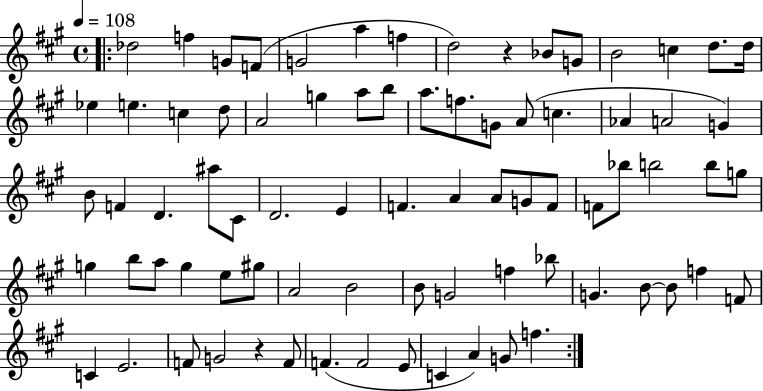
{
  \clef treble
  \time 4/4
  \defaultTimeSignature
  \key a \major
  \tempo 4 = 108
  \repeat volta 2 { \bar ".|:" des''2 f''4 g'8 f'8( | g'2 a''4 f''4 | d''2) r4 bes'8 g'8 | b'2 c''4 d''8. d''16 | \break ees''4 e''4. c''4 d''8 | a'2 g''4 a''8 b''8 | a''8. f''8. g'8 a'8( c''4. | aes'4 a'2 g'4) | \break b'8 f'4 d'4. ais''8 cis'8 | d'2. e'4 | f'4. a'4 a'8 g'8 f'8 | f'8 bes''8 b''2 b''8 g''8 | \break g''4 b''8 a''8 g''4 e''8 gis''8 | a'2 b'2 | b'8 g'2 f''4 bes''8 | g'4. b'8~ b'8 f''4 f'8 | \break c'4 e'2. | f'8 g'2 r4 f'8 | f'4.( f'2 e'8 | c'4 a'4) g'8 f''4. | \break }
}